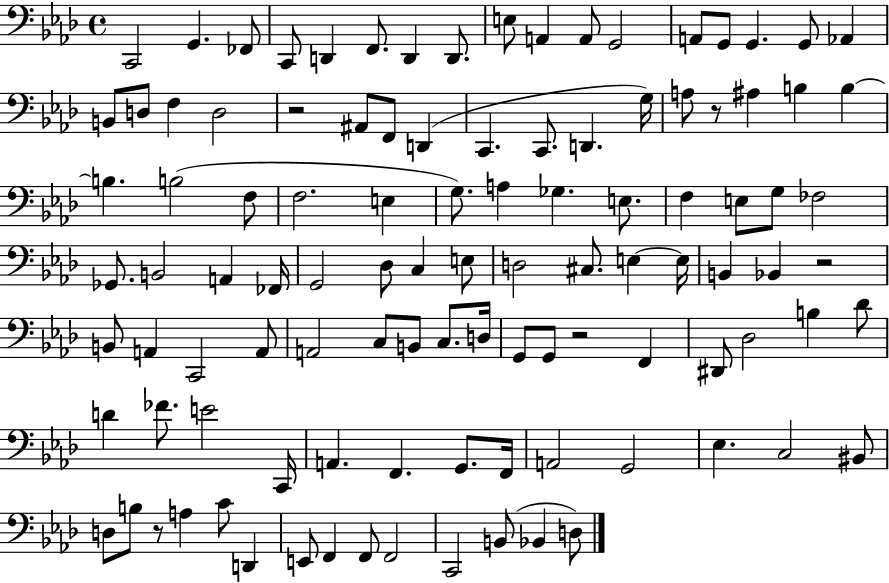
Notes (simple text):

C2/h G2/q. Fb2/e C2/e D2/q F2/e. D2/q D2/e. E3/e A2/q A2/e G2/h A2/e G2/e G2/q. G2/e Ab2/q B2/e D3/e F3/q D3/h R/h A#2/e F2/e D2/q C2/q. C2/e. D2/q. G3/s A3/e R/e A#3/q B3/q B3/q B3/q. B3/h F3/e F3/h. E3/q G3/e. A3/q Gb3/q. E3/e. F3/q E3/e G3/e Fb3/h Gb2/e. B2/h A2/q Fb2/s G2/h Db3/e C3/q E3/e D3/h C#3/e. E3/q E3/s B2/q Bb2/q R/h B2/e A2/q C2/h A2/e A2/h C3/e B2/e C3/e. D3/s G2/e G2/e R/h F2/q D#2/e Db3/h B3/q Db4/e D4/q Fb4/e. E4/h C2/s A2/q. F2/q. G2/e. F2/s A2/h G2/h Eb3/q. C3/h B#2/e D3/e B3/e R/e A3/q C4/e D2/q E2/e F2/q F2/e F2/h C2/h B2/e Bb2/q D3/e